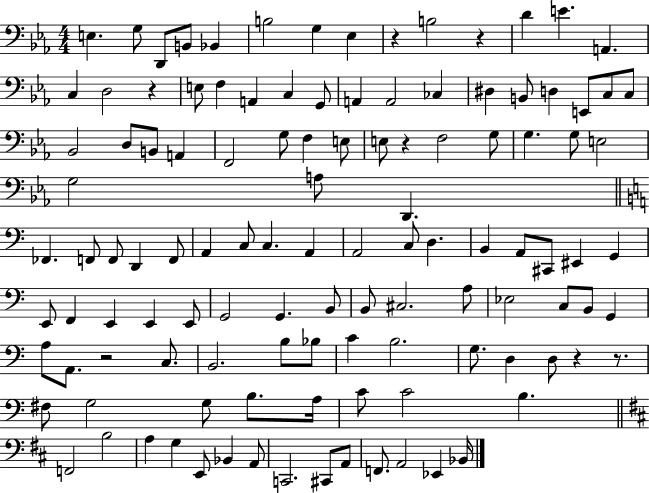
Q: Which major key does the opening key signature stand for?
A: Eb major